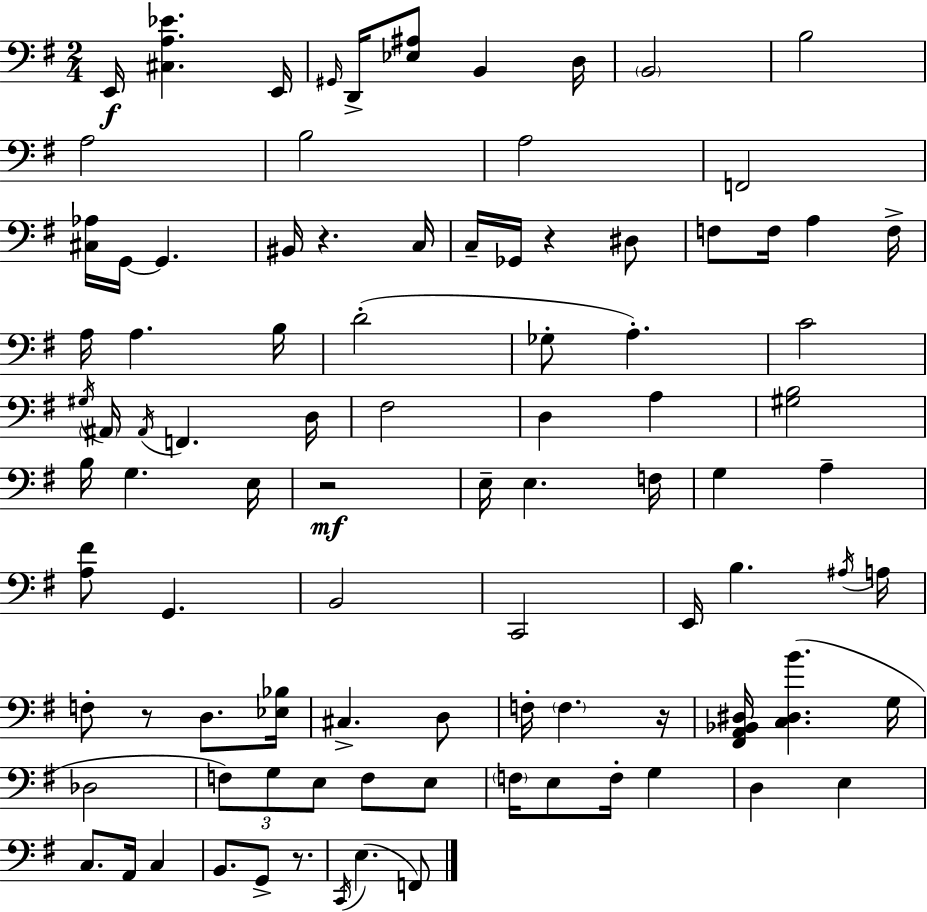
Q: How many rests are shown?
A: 6